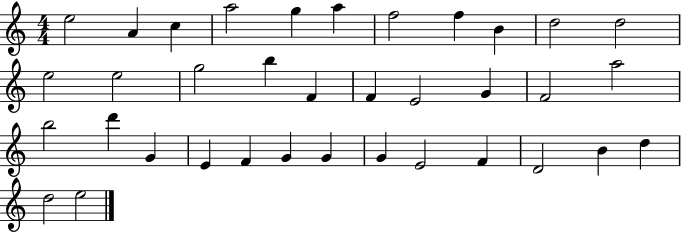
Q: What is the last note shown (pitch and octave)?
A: E5